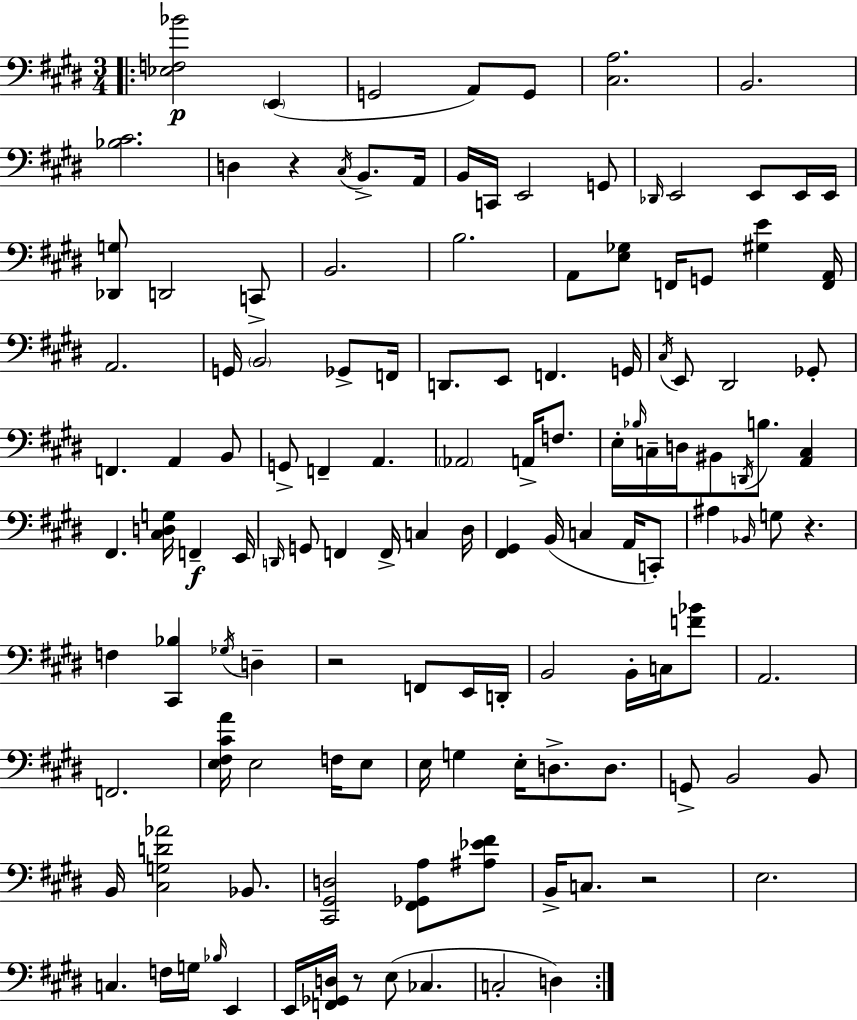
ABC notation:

X:1
T:
M:3/4
L:1/8
K:E clef=bass
|: !p![_E,=F,_B]4 (=E,,2 | =G,,4 A,,) =G,, | [C,A,]6 | B,,6 |
[_B,C]6 | =D,2 z2 {/C,/2} !accent!B,,3/2 A,,/2 | B,,/2 =C,,/2 E,,4 =G,, | {_D,,/2} E,,4 E,, E,,/2 E,,/2 |
[_D,,=G,] =D,,4 !accent!=C,, | B,,6 | B,6 | A,, [E,_G,] =F,,/2 =G,, [^G,E]2 [=F,,A,,]/2 |
A,,6 | =G,,/2 B,,4 !accent!_G,, =F,,/2 | =D,,3/2 E,, =F,,3 =G,,/2 | {/C,/2} E,, D,,4 ._G,, |
=F,,3 A,,2 B,, | !accent!=G,, !tenuto!=F,,2 A,,3 | _A,,4 !accent!=A,,/2 =F,3/2 | .E,/2 {_B,/2} !tenuto!=C,/2 =D,/2 ^B,, {/=D,,/2} =B,3/2 [A,,=C,]2 |
F,,3 [C,=D,=G,]/2 !f!!tenuto!=F,,2 E,,/2 | {=D,,/2} =G,, =F,,2 !accent!=F,,/2 =C,2 ^D,/2 | [F,,G,,]2 (B,,/2 =C,2 A,,/2 .=C,,) | ^A,2 {_B,,/2} =G, z3 |
=F,2 [C,,_B,]2 {/_G,/2} !tenuto!=D,2 | z4 =F,, E,,/2 .=D,,/2 | B,,4 .B,,/2 =C,/2 [=F_B] | A,,6 |
=F,,6 | [E,F,CA]/2 E,4 =F,/2 E, | E,/2 =G,2 .E,/2 !accent!=D,3/2 =D,3/2 | !accent!=G,, B,,4 B,, |
B,,/2 [C,=G,=D_A]4 _B,,3/2 | [C,,G,,=D,]4 [F,,_G,,A,] [^A,_EF] | !accent!B,,/2 =C,3/2 z4 | E,6 |
=C,3 =F,/2 =G,/2 {_B,/2} E,,2 | E,,/2 [=F,,_G,,=D,]/2 z (E, _C,3 | .=C,4 =D,2) :|